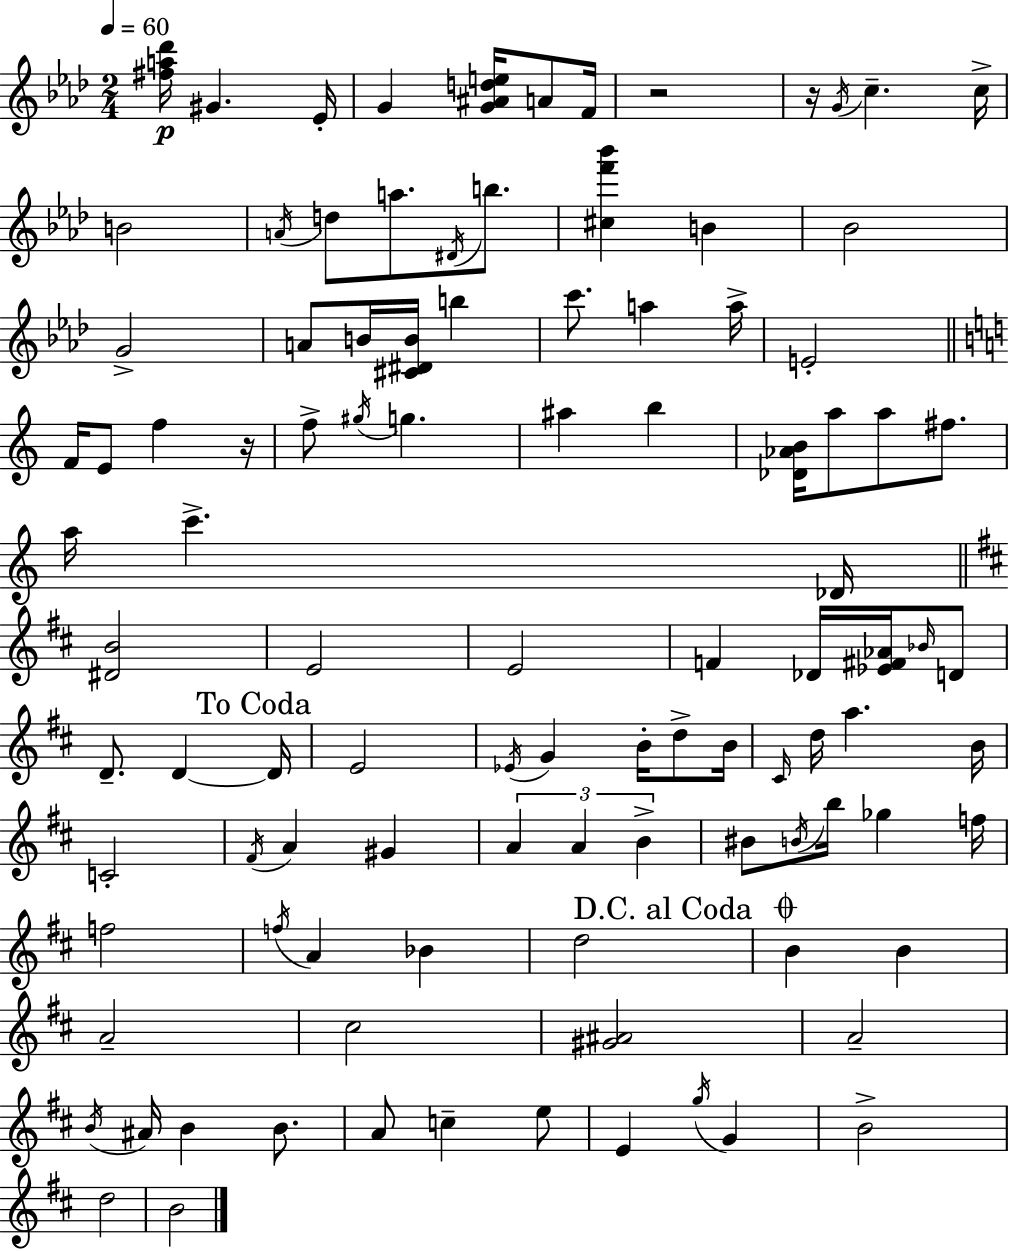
{
  \clef treble
  \numericTimeSignature
  \time 2/4
  \key f \minor
  \tempo 4 = 60
  <fis'' a'' des'''>16\p gis'4. ees'16-. | g'4 <g' ais' d'' e''>16 a'8 f'16 | r2 | r16 \acciaccatura { g'16 } c''4.-- c''16-> | \break b'2 | \acciaccatura { a'16 } d''8 a''8. \acciaccatura { dis'16 } b''8. | <cis'' f''' bes'''>4 b'4 | bes'2 | \break g'2-> | a'8 b'16 <cis' dis' b'>16 b''4 | c'''8. a''4 a''16-> | e'2-. | \break \bar "||" \break \key c \major f'16 e'8 f''4 r16 | f''8-> \acciaccatura { gis''16 } g''4. | ais''4 b''4 | <des' aes' b'>16 a''8 a''8 fis''8. | \break a''16 c'''4.-> des'16 | \bar "||" \break \key d \major <dis' b'>2 | e'2 | e'2 | f'4 des'16 <ees' fis' aes'>16 \grace { bes'16 } d'8 | \break d'8.-- d'4~ d'16 | \once \override Score.RehearsalMark.break-visibility = #begin-of-line-invisible \once \override Score.RehearsalMark.self-alignment-X = #RIGHT \mark "To Coda" e'2 | \acciaccatura { ees'16 } g'4 b'16-. d''8-> b'16 | \grace { cis'16 } d''16 a''4. b'16 | \break c'2-. | \acciaccatura { fis'16 } a'4 gis'4 | \tuplet 3/2 { a'4 a'4 b'4-> } | bis'8 \acciaccatura { b'16 } b''16 ges''4 f''16 | \break f''2 | \acciaccatura { f''16 } a'4 bes'4 | d''2 | \once \override Score.RehearsalMark.break-visibility = #begin-of-line-invisible \once \override Score.RehearsalMark.self-alignment-X = #RIGHT \mark "D.C. al Coda" <>^\markup { \musicglyph "scripts.coda" } b'4 b'4 | \break a'2-- | cis''2 | <gis' ais'>2 | a'2-- | \break \acciaccatura { b'16 } ais'16 b'4 b'8. | a'8 c''4-- e''8 | e'4 \acciaccatura { g''16 } g'4 | b'2-> | \break d''2 | b'2 | \bar "|."
}